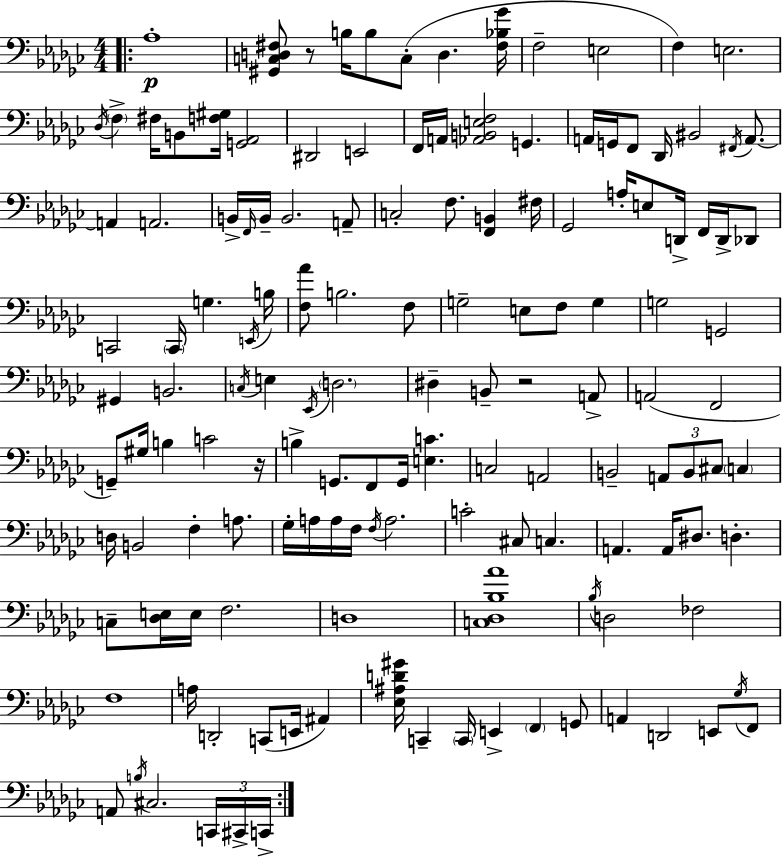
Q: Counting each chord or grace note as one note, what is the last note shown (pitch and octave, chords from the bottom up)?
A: C2